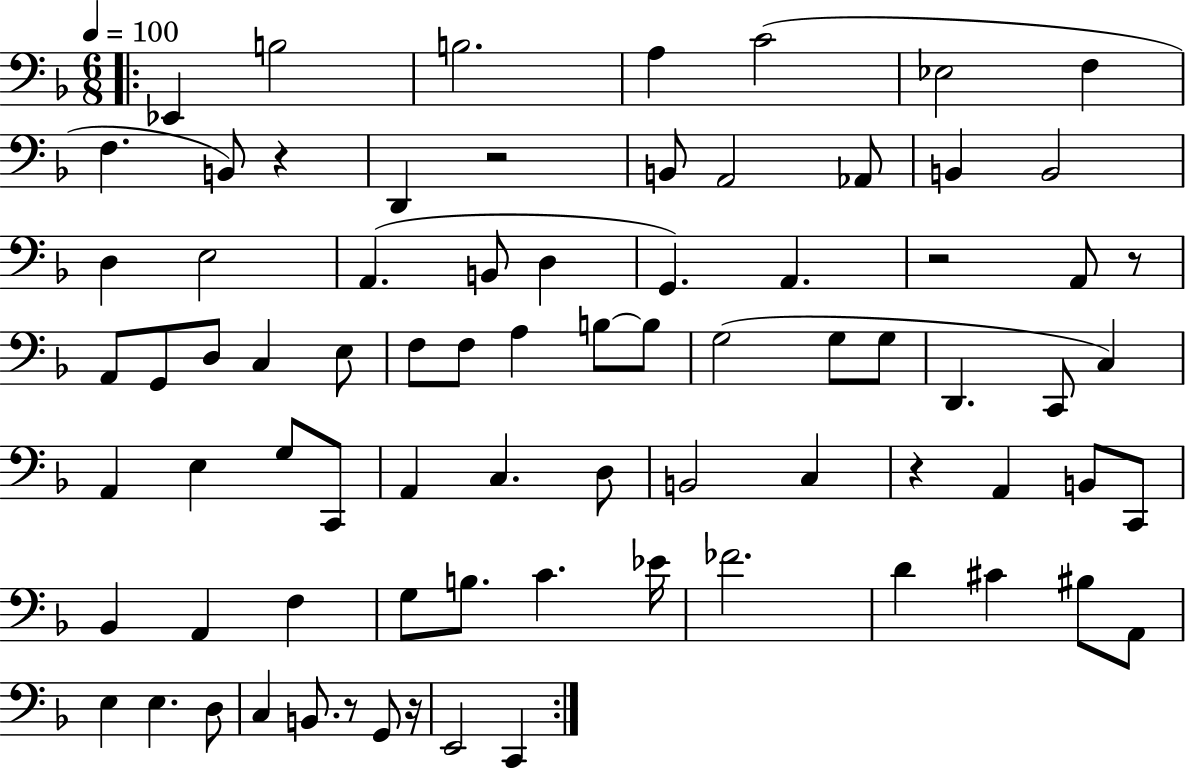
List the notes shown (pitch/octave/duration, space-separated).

Eb2/q B3/h B3/h. A3/q C4/h Eb3/h F3/q F3/q. B2/e R/q D2/q R/h B2/e A2/h Ab2/e B2/q B2/h D3/q E3/h A2/q. B2/e D3/q G2/q. A2/q. R/h A2/e R/e A2/e G2/e D3/e C3/q E3/e F3/e F3/e A3/q B3/e B3/e G3/h G3/e G3/e D2/q. C2/e C3/q A2/q E3/q G3/e C2/e A2/q C3/q. D3/e B2/h C3/q R/q A2/q B2/e C2/e Bb2/q A2/q F3/q G3/e B3/e. C4/q. Eb4/s Fb4/h. D4/q C#4/q B#3/e A2/e E3/q E3/q. D3/e C3/q B2/e. R/e G2/e R/s E2/h C2/q